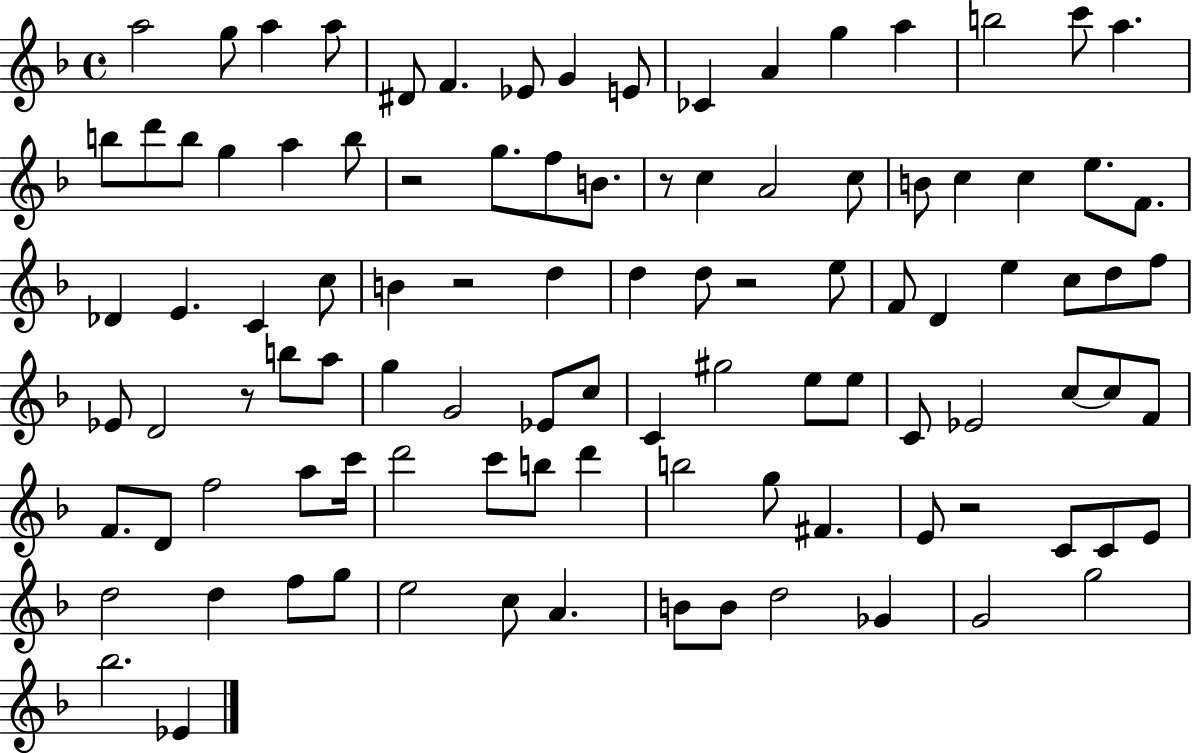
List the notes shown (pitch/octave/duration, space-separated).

A5/h G5/e A5/q A5/e D#4/e F4/q. Eb4/e G4/q E4/e Cb4/q A4/q G5/q A5/q B5/h C6/e A5/q. B5/e D6/e B5/e G5/q A5/q B5/e R/h G5/e. F5/e B4/e. R/e C5/q A4/h C5/e B4/e C5/q C5/q E5/e. F4/e. Db4/q E4/q. C4/q C5/e B4/q R/h D5/q D5/q D5/e R/h E5/e F4/e D4/q E5/q C5/e D5/e F5/e Eb4/e D4/h R/e B5/e A5/e G5/q G4/h Eb4/e C5/e C4/q G#5/h E5/e E5/e C4/e Eb4/h C5/e C5/e F4/e F4/e. D4/e F5/h A5/e C6/s D6/h C6/e B5/e D6/q B5/h G5/e F#4/q. E4/e R/h C4/e C4/e E4/e D5/h D5/q F5/e G5/e E5/h C5/e A4/q. B4/e B4/e D5/h Gb4/q G4/h G5/h Bb5/h. Eb4/q